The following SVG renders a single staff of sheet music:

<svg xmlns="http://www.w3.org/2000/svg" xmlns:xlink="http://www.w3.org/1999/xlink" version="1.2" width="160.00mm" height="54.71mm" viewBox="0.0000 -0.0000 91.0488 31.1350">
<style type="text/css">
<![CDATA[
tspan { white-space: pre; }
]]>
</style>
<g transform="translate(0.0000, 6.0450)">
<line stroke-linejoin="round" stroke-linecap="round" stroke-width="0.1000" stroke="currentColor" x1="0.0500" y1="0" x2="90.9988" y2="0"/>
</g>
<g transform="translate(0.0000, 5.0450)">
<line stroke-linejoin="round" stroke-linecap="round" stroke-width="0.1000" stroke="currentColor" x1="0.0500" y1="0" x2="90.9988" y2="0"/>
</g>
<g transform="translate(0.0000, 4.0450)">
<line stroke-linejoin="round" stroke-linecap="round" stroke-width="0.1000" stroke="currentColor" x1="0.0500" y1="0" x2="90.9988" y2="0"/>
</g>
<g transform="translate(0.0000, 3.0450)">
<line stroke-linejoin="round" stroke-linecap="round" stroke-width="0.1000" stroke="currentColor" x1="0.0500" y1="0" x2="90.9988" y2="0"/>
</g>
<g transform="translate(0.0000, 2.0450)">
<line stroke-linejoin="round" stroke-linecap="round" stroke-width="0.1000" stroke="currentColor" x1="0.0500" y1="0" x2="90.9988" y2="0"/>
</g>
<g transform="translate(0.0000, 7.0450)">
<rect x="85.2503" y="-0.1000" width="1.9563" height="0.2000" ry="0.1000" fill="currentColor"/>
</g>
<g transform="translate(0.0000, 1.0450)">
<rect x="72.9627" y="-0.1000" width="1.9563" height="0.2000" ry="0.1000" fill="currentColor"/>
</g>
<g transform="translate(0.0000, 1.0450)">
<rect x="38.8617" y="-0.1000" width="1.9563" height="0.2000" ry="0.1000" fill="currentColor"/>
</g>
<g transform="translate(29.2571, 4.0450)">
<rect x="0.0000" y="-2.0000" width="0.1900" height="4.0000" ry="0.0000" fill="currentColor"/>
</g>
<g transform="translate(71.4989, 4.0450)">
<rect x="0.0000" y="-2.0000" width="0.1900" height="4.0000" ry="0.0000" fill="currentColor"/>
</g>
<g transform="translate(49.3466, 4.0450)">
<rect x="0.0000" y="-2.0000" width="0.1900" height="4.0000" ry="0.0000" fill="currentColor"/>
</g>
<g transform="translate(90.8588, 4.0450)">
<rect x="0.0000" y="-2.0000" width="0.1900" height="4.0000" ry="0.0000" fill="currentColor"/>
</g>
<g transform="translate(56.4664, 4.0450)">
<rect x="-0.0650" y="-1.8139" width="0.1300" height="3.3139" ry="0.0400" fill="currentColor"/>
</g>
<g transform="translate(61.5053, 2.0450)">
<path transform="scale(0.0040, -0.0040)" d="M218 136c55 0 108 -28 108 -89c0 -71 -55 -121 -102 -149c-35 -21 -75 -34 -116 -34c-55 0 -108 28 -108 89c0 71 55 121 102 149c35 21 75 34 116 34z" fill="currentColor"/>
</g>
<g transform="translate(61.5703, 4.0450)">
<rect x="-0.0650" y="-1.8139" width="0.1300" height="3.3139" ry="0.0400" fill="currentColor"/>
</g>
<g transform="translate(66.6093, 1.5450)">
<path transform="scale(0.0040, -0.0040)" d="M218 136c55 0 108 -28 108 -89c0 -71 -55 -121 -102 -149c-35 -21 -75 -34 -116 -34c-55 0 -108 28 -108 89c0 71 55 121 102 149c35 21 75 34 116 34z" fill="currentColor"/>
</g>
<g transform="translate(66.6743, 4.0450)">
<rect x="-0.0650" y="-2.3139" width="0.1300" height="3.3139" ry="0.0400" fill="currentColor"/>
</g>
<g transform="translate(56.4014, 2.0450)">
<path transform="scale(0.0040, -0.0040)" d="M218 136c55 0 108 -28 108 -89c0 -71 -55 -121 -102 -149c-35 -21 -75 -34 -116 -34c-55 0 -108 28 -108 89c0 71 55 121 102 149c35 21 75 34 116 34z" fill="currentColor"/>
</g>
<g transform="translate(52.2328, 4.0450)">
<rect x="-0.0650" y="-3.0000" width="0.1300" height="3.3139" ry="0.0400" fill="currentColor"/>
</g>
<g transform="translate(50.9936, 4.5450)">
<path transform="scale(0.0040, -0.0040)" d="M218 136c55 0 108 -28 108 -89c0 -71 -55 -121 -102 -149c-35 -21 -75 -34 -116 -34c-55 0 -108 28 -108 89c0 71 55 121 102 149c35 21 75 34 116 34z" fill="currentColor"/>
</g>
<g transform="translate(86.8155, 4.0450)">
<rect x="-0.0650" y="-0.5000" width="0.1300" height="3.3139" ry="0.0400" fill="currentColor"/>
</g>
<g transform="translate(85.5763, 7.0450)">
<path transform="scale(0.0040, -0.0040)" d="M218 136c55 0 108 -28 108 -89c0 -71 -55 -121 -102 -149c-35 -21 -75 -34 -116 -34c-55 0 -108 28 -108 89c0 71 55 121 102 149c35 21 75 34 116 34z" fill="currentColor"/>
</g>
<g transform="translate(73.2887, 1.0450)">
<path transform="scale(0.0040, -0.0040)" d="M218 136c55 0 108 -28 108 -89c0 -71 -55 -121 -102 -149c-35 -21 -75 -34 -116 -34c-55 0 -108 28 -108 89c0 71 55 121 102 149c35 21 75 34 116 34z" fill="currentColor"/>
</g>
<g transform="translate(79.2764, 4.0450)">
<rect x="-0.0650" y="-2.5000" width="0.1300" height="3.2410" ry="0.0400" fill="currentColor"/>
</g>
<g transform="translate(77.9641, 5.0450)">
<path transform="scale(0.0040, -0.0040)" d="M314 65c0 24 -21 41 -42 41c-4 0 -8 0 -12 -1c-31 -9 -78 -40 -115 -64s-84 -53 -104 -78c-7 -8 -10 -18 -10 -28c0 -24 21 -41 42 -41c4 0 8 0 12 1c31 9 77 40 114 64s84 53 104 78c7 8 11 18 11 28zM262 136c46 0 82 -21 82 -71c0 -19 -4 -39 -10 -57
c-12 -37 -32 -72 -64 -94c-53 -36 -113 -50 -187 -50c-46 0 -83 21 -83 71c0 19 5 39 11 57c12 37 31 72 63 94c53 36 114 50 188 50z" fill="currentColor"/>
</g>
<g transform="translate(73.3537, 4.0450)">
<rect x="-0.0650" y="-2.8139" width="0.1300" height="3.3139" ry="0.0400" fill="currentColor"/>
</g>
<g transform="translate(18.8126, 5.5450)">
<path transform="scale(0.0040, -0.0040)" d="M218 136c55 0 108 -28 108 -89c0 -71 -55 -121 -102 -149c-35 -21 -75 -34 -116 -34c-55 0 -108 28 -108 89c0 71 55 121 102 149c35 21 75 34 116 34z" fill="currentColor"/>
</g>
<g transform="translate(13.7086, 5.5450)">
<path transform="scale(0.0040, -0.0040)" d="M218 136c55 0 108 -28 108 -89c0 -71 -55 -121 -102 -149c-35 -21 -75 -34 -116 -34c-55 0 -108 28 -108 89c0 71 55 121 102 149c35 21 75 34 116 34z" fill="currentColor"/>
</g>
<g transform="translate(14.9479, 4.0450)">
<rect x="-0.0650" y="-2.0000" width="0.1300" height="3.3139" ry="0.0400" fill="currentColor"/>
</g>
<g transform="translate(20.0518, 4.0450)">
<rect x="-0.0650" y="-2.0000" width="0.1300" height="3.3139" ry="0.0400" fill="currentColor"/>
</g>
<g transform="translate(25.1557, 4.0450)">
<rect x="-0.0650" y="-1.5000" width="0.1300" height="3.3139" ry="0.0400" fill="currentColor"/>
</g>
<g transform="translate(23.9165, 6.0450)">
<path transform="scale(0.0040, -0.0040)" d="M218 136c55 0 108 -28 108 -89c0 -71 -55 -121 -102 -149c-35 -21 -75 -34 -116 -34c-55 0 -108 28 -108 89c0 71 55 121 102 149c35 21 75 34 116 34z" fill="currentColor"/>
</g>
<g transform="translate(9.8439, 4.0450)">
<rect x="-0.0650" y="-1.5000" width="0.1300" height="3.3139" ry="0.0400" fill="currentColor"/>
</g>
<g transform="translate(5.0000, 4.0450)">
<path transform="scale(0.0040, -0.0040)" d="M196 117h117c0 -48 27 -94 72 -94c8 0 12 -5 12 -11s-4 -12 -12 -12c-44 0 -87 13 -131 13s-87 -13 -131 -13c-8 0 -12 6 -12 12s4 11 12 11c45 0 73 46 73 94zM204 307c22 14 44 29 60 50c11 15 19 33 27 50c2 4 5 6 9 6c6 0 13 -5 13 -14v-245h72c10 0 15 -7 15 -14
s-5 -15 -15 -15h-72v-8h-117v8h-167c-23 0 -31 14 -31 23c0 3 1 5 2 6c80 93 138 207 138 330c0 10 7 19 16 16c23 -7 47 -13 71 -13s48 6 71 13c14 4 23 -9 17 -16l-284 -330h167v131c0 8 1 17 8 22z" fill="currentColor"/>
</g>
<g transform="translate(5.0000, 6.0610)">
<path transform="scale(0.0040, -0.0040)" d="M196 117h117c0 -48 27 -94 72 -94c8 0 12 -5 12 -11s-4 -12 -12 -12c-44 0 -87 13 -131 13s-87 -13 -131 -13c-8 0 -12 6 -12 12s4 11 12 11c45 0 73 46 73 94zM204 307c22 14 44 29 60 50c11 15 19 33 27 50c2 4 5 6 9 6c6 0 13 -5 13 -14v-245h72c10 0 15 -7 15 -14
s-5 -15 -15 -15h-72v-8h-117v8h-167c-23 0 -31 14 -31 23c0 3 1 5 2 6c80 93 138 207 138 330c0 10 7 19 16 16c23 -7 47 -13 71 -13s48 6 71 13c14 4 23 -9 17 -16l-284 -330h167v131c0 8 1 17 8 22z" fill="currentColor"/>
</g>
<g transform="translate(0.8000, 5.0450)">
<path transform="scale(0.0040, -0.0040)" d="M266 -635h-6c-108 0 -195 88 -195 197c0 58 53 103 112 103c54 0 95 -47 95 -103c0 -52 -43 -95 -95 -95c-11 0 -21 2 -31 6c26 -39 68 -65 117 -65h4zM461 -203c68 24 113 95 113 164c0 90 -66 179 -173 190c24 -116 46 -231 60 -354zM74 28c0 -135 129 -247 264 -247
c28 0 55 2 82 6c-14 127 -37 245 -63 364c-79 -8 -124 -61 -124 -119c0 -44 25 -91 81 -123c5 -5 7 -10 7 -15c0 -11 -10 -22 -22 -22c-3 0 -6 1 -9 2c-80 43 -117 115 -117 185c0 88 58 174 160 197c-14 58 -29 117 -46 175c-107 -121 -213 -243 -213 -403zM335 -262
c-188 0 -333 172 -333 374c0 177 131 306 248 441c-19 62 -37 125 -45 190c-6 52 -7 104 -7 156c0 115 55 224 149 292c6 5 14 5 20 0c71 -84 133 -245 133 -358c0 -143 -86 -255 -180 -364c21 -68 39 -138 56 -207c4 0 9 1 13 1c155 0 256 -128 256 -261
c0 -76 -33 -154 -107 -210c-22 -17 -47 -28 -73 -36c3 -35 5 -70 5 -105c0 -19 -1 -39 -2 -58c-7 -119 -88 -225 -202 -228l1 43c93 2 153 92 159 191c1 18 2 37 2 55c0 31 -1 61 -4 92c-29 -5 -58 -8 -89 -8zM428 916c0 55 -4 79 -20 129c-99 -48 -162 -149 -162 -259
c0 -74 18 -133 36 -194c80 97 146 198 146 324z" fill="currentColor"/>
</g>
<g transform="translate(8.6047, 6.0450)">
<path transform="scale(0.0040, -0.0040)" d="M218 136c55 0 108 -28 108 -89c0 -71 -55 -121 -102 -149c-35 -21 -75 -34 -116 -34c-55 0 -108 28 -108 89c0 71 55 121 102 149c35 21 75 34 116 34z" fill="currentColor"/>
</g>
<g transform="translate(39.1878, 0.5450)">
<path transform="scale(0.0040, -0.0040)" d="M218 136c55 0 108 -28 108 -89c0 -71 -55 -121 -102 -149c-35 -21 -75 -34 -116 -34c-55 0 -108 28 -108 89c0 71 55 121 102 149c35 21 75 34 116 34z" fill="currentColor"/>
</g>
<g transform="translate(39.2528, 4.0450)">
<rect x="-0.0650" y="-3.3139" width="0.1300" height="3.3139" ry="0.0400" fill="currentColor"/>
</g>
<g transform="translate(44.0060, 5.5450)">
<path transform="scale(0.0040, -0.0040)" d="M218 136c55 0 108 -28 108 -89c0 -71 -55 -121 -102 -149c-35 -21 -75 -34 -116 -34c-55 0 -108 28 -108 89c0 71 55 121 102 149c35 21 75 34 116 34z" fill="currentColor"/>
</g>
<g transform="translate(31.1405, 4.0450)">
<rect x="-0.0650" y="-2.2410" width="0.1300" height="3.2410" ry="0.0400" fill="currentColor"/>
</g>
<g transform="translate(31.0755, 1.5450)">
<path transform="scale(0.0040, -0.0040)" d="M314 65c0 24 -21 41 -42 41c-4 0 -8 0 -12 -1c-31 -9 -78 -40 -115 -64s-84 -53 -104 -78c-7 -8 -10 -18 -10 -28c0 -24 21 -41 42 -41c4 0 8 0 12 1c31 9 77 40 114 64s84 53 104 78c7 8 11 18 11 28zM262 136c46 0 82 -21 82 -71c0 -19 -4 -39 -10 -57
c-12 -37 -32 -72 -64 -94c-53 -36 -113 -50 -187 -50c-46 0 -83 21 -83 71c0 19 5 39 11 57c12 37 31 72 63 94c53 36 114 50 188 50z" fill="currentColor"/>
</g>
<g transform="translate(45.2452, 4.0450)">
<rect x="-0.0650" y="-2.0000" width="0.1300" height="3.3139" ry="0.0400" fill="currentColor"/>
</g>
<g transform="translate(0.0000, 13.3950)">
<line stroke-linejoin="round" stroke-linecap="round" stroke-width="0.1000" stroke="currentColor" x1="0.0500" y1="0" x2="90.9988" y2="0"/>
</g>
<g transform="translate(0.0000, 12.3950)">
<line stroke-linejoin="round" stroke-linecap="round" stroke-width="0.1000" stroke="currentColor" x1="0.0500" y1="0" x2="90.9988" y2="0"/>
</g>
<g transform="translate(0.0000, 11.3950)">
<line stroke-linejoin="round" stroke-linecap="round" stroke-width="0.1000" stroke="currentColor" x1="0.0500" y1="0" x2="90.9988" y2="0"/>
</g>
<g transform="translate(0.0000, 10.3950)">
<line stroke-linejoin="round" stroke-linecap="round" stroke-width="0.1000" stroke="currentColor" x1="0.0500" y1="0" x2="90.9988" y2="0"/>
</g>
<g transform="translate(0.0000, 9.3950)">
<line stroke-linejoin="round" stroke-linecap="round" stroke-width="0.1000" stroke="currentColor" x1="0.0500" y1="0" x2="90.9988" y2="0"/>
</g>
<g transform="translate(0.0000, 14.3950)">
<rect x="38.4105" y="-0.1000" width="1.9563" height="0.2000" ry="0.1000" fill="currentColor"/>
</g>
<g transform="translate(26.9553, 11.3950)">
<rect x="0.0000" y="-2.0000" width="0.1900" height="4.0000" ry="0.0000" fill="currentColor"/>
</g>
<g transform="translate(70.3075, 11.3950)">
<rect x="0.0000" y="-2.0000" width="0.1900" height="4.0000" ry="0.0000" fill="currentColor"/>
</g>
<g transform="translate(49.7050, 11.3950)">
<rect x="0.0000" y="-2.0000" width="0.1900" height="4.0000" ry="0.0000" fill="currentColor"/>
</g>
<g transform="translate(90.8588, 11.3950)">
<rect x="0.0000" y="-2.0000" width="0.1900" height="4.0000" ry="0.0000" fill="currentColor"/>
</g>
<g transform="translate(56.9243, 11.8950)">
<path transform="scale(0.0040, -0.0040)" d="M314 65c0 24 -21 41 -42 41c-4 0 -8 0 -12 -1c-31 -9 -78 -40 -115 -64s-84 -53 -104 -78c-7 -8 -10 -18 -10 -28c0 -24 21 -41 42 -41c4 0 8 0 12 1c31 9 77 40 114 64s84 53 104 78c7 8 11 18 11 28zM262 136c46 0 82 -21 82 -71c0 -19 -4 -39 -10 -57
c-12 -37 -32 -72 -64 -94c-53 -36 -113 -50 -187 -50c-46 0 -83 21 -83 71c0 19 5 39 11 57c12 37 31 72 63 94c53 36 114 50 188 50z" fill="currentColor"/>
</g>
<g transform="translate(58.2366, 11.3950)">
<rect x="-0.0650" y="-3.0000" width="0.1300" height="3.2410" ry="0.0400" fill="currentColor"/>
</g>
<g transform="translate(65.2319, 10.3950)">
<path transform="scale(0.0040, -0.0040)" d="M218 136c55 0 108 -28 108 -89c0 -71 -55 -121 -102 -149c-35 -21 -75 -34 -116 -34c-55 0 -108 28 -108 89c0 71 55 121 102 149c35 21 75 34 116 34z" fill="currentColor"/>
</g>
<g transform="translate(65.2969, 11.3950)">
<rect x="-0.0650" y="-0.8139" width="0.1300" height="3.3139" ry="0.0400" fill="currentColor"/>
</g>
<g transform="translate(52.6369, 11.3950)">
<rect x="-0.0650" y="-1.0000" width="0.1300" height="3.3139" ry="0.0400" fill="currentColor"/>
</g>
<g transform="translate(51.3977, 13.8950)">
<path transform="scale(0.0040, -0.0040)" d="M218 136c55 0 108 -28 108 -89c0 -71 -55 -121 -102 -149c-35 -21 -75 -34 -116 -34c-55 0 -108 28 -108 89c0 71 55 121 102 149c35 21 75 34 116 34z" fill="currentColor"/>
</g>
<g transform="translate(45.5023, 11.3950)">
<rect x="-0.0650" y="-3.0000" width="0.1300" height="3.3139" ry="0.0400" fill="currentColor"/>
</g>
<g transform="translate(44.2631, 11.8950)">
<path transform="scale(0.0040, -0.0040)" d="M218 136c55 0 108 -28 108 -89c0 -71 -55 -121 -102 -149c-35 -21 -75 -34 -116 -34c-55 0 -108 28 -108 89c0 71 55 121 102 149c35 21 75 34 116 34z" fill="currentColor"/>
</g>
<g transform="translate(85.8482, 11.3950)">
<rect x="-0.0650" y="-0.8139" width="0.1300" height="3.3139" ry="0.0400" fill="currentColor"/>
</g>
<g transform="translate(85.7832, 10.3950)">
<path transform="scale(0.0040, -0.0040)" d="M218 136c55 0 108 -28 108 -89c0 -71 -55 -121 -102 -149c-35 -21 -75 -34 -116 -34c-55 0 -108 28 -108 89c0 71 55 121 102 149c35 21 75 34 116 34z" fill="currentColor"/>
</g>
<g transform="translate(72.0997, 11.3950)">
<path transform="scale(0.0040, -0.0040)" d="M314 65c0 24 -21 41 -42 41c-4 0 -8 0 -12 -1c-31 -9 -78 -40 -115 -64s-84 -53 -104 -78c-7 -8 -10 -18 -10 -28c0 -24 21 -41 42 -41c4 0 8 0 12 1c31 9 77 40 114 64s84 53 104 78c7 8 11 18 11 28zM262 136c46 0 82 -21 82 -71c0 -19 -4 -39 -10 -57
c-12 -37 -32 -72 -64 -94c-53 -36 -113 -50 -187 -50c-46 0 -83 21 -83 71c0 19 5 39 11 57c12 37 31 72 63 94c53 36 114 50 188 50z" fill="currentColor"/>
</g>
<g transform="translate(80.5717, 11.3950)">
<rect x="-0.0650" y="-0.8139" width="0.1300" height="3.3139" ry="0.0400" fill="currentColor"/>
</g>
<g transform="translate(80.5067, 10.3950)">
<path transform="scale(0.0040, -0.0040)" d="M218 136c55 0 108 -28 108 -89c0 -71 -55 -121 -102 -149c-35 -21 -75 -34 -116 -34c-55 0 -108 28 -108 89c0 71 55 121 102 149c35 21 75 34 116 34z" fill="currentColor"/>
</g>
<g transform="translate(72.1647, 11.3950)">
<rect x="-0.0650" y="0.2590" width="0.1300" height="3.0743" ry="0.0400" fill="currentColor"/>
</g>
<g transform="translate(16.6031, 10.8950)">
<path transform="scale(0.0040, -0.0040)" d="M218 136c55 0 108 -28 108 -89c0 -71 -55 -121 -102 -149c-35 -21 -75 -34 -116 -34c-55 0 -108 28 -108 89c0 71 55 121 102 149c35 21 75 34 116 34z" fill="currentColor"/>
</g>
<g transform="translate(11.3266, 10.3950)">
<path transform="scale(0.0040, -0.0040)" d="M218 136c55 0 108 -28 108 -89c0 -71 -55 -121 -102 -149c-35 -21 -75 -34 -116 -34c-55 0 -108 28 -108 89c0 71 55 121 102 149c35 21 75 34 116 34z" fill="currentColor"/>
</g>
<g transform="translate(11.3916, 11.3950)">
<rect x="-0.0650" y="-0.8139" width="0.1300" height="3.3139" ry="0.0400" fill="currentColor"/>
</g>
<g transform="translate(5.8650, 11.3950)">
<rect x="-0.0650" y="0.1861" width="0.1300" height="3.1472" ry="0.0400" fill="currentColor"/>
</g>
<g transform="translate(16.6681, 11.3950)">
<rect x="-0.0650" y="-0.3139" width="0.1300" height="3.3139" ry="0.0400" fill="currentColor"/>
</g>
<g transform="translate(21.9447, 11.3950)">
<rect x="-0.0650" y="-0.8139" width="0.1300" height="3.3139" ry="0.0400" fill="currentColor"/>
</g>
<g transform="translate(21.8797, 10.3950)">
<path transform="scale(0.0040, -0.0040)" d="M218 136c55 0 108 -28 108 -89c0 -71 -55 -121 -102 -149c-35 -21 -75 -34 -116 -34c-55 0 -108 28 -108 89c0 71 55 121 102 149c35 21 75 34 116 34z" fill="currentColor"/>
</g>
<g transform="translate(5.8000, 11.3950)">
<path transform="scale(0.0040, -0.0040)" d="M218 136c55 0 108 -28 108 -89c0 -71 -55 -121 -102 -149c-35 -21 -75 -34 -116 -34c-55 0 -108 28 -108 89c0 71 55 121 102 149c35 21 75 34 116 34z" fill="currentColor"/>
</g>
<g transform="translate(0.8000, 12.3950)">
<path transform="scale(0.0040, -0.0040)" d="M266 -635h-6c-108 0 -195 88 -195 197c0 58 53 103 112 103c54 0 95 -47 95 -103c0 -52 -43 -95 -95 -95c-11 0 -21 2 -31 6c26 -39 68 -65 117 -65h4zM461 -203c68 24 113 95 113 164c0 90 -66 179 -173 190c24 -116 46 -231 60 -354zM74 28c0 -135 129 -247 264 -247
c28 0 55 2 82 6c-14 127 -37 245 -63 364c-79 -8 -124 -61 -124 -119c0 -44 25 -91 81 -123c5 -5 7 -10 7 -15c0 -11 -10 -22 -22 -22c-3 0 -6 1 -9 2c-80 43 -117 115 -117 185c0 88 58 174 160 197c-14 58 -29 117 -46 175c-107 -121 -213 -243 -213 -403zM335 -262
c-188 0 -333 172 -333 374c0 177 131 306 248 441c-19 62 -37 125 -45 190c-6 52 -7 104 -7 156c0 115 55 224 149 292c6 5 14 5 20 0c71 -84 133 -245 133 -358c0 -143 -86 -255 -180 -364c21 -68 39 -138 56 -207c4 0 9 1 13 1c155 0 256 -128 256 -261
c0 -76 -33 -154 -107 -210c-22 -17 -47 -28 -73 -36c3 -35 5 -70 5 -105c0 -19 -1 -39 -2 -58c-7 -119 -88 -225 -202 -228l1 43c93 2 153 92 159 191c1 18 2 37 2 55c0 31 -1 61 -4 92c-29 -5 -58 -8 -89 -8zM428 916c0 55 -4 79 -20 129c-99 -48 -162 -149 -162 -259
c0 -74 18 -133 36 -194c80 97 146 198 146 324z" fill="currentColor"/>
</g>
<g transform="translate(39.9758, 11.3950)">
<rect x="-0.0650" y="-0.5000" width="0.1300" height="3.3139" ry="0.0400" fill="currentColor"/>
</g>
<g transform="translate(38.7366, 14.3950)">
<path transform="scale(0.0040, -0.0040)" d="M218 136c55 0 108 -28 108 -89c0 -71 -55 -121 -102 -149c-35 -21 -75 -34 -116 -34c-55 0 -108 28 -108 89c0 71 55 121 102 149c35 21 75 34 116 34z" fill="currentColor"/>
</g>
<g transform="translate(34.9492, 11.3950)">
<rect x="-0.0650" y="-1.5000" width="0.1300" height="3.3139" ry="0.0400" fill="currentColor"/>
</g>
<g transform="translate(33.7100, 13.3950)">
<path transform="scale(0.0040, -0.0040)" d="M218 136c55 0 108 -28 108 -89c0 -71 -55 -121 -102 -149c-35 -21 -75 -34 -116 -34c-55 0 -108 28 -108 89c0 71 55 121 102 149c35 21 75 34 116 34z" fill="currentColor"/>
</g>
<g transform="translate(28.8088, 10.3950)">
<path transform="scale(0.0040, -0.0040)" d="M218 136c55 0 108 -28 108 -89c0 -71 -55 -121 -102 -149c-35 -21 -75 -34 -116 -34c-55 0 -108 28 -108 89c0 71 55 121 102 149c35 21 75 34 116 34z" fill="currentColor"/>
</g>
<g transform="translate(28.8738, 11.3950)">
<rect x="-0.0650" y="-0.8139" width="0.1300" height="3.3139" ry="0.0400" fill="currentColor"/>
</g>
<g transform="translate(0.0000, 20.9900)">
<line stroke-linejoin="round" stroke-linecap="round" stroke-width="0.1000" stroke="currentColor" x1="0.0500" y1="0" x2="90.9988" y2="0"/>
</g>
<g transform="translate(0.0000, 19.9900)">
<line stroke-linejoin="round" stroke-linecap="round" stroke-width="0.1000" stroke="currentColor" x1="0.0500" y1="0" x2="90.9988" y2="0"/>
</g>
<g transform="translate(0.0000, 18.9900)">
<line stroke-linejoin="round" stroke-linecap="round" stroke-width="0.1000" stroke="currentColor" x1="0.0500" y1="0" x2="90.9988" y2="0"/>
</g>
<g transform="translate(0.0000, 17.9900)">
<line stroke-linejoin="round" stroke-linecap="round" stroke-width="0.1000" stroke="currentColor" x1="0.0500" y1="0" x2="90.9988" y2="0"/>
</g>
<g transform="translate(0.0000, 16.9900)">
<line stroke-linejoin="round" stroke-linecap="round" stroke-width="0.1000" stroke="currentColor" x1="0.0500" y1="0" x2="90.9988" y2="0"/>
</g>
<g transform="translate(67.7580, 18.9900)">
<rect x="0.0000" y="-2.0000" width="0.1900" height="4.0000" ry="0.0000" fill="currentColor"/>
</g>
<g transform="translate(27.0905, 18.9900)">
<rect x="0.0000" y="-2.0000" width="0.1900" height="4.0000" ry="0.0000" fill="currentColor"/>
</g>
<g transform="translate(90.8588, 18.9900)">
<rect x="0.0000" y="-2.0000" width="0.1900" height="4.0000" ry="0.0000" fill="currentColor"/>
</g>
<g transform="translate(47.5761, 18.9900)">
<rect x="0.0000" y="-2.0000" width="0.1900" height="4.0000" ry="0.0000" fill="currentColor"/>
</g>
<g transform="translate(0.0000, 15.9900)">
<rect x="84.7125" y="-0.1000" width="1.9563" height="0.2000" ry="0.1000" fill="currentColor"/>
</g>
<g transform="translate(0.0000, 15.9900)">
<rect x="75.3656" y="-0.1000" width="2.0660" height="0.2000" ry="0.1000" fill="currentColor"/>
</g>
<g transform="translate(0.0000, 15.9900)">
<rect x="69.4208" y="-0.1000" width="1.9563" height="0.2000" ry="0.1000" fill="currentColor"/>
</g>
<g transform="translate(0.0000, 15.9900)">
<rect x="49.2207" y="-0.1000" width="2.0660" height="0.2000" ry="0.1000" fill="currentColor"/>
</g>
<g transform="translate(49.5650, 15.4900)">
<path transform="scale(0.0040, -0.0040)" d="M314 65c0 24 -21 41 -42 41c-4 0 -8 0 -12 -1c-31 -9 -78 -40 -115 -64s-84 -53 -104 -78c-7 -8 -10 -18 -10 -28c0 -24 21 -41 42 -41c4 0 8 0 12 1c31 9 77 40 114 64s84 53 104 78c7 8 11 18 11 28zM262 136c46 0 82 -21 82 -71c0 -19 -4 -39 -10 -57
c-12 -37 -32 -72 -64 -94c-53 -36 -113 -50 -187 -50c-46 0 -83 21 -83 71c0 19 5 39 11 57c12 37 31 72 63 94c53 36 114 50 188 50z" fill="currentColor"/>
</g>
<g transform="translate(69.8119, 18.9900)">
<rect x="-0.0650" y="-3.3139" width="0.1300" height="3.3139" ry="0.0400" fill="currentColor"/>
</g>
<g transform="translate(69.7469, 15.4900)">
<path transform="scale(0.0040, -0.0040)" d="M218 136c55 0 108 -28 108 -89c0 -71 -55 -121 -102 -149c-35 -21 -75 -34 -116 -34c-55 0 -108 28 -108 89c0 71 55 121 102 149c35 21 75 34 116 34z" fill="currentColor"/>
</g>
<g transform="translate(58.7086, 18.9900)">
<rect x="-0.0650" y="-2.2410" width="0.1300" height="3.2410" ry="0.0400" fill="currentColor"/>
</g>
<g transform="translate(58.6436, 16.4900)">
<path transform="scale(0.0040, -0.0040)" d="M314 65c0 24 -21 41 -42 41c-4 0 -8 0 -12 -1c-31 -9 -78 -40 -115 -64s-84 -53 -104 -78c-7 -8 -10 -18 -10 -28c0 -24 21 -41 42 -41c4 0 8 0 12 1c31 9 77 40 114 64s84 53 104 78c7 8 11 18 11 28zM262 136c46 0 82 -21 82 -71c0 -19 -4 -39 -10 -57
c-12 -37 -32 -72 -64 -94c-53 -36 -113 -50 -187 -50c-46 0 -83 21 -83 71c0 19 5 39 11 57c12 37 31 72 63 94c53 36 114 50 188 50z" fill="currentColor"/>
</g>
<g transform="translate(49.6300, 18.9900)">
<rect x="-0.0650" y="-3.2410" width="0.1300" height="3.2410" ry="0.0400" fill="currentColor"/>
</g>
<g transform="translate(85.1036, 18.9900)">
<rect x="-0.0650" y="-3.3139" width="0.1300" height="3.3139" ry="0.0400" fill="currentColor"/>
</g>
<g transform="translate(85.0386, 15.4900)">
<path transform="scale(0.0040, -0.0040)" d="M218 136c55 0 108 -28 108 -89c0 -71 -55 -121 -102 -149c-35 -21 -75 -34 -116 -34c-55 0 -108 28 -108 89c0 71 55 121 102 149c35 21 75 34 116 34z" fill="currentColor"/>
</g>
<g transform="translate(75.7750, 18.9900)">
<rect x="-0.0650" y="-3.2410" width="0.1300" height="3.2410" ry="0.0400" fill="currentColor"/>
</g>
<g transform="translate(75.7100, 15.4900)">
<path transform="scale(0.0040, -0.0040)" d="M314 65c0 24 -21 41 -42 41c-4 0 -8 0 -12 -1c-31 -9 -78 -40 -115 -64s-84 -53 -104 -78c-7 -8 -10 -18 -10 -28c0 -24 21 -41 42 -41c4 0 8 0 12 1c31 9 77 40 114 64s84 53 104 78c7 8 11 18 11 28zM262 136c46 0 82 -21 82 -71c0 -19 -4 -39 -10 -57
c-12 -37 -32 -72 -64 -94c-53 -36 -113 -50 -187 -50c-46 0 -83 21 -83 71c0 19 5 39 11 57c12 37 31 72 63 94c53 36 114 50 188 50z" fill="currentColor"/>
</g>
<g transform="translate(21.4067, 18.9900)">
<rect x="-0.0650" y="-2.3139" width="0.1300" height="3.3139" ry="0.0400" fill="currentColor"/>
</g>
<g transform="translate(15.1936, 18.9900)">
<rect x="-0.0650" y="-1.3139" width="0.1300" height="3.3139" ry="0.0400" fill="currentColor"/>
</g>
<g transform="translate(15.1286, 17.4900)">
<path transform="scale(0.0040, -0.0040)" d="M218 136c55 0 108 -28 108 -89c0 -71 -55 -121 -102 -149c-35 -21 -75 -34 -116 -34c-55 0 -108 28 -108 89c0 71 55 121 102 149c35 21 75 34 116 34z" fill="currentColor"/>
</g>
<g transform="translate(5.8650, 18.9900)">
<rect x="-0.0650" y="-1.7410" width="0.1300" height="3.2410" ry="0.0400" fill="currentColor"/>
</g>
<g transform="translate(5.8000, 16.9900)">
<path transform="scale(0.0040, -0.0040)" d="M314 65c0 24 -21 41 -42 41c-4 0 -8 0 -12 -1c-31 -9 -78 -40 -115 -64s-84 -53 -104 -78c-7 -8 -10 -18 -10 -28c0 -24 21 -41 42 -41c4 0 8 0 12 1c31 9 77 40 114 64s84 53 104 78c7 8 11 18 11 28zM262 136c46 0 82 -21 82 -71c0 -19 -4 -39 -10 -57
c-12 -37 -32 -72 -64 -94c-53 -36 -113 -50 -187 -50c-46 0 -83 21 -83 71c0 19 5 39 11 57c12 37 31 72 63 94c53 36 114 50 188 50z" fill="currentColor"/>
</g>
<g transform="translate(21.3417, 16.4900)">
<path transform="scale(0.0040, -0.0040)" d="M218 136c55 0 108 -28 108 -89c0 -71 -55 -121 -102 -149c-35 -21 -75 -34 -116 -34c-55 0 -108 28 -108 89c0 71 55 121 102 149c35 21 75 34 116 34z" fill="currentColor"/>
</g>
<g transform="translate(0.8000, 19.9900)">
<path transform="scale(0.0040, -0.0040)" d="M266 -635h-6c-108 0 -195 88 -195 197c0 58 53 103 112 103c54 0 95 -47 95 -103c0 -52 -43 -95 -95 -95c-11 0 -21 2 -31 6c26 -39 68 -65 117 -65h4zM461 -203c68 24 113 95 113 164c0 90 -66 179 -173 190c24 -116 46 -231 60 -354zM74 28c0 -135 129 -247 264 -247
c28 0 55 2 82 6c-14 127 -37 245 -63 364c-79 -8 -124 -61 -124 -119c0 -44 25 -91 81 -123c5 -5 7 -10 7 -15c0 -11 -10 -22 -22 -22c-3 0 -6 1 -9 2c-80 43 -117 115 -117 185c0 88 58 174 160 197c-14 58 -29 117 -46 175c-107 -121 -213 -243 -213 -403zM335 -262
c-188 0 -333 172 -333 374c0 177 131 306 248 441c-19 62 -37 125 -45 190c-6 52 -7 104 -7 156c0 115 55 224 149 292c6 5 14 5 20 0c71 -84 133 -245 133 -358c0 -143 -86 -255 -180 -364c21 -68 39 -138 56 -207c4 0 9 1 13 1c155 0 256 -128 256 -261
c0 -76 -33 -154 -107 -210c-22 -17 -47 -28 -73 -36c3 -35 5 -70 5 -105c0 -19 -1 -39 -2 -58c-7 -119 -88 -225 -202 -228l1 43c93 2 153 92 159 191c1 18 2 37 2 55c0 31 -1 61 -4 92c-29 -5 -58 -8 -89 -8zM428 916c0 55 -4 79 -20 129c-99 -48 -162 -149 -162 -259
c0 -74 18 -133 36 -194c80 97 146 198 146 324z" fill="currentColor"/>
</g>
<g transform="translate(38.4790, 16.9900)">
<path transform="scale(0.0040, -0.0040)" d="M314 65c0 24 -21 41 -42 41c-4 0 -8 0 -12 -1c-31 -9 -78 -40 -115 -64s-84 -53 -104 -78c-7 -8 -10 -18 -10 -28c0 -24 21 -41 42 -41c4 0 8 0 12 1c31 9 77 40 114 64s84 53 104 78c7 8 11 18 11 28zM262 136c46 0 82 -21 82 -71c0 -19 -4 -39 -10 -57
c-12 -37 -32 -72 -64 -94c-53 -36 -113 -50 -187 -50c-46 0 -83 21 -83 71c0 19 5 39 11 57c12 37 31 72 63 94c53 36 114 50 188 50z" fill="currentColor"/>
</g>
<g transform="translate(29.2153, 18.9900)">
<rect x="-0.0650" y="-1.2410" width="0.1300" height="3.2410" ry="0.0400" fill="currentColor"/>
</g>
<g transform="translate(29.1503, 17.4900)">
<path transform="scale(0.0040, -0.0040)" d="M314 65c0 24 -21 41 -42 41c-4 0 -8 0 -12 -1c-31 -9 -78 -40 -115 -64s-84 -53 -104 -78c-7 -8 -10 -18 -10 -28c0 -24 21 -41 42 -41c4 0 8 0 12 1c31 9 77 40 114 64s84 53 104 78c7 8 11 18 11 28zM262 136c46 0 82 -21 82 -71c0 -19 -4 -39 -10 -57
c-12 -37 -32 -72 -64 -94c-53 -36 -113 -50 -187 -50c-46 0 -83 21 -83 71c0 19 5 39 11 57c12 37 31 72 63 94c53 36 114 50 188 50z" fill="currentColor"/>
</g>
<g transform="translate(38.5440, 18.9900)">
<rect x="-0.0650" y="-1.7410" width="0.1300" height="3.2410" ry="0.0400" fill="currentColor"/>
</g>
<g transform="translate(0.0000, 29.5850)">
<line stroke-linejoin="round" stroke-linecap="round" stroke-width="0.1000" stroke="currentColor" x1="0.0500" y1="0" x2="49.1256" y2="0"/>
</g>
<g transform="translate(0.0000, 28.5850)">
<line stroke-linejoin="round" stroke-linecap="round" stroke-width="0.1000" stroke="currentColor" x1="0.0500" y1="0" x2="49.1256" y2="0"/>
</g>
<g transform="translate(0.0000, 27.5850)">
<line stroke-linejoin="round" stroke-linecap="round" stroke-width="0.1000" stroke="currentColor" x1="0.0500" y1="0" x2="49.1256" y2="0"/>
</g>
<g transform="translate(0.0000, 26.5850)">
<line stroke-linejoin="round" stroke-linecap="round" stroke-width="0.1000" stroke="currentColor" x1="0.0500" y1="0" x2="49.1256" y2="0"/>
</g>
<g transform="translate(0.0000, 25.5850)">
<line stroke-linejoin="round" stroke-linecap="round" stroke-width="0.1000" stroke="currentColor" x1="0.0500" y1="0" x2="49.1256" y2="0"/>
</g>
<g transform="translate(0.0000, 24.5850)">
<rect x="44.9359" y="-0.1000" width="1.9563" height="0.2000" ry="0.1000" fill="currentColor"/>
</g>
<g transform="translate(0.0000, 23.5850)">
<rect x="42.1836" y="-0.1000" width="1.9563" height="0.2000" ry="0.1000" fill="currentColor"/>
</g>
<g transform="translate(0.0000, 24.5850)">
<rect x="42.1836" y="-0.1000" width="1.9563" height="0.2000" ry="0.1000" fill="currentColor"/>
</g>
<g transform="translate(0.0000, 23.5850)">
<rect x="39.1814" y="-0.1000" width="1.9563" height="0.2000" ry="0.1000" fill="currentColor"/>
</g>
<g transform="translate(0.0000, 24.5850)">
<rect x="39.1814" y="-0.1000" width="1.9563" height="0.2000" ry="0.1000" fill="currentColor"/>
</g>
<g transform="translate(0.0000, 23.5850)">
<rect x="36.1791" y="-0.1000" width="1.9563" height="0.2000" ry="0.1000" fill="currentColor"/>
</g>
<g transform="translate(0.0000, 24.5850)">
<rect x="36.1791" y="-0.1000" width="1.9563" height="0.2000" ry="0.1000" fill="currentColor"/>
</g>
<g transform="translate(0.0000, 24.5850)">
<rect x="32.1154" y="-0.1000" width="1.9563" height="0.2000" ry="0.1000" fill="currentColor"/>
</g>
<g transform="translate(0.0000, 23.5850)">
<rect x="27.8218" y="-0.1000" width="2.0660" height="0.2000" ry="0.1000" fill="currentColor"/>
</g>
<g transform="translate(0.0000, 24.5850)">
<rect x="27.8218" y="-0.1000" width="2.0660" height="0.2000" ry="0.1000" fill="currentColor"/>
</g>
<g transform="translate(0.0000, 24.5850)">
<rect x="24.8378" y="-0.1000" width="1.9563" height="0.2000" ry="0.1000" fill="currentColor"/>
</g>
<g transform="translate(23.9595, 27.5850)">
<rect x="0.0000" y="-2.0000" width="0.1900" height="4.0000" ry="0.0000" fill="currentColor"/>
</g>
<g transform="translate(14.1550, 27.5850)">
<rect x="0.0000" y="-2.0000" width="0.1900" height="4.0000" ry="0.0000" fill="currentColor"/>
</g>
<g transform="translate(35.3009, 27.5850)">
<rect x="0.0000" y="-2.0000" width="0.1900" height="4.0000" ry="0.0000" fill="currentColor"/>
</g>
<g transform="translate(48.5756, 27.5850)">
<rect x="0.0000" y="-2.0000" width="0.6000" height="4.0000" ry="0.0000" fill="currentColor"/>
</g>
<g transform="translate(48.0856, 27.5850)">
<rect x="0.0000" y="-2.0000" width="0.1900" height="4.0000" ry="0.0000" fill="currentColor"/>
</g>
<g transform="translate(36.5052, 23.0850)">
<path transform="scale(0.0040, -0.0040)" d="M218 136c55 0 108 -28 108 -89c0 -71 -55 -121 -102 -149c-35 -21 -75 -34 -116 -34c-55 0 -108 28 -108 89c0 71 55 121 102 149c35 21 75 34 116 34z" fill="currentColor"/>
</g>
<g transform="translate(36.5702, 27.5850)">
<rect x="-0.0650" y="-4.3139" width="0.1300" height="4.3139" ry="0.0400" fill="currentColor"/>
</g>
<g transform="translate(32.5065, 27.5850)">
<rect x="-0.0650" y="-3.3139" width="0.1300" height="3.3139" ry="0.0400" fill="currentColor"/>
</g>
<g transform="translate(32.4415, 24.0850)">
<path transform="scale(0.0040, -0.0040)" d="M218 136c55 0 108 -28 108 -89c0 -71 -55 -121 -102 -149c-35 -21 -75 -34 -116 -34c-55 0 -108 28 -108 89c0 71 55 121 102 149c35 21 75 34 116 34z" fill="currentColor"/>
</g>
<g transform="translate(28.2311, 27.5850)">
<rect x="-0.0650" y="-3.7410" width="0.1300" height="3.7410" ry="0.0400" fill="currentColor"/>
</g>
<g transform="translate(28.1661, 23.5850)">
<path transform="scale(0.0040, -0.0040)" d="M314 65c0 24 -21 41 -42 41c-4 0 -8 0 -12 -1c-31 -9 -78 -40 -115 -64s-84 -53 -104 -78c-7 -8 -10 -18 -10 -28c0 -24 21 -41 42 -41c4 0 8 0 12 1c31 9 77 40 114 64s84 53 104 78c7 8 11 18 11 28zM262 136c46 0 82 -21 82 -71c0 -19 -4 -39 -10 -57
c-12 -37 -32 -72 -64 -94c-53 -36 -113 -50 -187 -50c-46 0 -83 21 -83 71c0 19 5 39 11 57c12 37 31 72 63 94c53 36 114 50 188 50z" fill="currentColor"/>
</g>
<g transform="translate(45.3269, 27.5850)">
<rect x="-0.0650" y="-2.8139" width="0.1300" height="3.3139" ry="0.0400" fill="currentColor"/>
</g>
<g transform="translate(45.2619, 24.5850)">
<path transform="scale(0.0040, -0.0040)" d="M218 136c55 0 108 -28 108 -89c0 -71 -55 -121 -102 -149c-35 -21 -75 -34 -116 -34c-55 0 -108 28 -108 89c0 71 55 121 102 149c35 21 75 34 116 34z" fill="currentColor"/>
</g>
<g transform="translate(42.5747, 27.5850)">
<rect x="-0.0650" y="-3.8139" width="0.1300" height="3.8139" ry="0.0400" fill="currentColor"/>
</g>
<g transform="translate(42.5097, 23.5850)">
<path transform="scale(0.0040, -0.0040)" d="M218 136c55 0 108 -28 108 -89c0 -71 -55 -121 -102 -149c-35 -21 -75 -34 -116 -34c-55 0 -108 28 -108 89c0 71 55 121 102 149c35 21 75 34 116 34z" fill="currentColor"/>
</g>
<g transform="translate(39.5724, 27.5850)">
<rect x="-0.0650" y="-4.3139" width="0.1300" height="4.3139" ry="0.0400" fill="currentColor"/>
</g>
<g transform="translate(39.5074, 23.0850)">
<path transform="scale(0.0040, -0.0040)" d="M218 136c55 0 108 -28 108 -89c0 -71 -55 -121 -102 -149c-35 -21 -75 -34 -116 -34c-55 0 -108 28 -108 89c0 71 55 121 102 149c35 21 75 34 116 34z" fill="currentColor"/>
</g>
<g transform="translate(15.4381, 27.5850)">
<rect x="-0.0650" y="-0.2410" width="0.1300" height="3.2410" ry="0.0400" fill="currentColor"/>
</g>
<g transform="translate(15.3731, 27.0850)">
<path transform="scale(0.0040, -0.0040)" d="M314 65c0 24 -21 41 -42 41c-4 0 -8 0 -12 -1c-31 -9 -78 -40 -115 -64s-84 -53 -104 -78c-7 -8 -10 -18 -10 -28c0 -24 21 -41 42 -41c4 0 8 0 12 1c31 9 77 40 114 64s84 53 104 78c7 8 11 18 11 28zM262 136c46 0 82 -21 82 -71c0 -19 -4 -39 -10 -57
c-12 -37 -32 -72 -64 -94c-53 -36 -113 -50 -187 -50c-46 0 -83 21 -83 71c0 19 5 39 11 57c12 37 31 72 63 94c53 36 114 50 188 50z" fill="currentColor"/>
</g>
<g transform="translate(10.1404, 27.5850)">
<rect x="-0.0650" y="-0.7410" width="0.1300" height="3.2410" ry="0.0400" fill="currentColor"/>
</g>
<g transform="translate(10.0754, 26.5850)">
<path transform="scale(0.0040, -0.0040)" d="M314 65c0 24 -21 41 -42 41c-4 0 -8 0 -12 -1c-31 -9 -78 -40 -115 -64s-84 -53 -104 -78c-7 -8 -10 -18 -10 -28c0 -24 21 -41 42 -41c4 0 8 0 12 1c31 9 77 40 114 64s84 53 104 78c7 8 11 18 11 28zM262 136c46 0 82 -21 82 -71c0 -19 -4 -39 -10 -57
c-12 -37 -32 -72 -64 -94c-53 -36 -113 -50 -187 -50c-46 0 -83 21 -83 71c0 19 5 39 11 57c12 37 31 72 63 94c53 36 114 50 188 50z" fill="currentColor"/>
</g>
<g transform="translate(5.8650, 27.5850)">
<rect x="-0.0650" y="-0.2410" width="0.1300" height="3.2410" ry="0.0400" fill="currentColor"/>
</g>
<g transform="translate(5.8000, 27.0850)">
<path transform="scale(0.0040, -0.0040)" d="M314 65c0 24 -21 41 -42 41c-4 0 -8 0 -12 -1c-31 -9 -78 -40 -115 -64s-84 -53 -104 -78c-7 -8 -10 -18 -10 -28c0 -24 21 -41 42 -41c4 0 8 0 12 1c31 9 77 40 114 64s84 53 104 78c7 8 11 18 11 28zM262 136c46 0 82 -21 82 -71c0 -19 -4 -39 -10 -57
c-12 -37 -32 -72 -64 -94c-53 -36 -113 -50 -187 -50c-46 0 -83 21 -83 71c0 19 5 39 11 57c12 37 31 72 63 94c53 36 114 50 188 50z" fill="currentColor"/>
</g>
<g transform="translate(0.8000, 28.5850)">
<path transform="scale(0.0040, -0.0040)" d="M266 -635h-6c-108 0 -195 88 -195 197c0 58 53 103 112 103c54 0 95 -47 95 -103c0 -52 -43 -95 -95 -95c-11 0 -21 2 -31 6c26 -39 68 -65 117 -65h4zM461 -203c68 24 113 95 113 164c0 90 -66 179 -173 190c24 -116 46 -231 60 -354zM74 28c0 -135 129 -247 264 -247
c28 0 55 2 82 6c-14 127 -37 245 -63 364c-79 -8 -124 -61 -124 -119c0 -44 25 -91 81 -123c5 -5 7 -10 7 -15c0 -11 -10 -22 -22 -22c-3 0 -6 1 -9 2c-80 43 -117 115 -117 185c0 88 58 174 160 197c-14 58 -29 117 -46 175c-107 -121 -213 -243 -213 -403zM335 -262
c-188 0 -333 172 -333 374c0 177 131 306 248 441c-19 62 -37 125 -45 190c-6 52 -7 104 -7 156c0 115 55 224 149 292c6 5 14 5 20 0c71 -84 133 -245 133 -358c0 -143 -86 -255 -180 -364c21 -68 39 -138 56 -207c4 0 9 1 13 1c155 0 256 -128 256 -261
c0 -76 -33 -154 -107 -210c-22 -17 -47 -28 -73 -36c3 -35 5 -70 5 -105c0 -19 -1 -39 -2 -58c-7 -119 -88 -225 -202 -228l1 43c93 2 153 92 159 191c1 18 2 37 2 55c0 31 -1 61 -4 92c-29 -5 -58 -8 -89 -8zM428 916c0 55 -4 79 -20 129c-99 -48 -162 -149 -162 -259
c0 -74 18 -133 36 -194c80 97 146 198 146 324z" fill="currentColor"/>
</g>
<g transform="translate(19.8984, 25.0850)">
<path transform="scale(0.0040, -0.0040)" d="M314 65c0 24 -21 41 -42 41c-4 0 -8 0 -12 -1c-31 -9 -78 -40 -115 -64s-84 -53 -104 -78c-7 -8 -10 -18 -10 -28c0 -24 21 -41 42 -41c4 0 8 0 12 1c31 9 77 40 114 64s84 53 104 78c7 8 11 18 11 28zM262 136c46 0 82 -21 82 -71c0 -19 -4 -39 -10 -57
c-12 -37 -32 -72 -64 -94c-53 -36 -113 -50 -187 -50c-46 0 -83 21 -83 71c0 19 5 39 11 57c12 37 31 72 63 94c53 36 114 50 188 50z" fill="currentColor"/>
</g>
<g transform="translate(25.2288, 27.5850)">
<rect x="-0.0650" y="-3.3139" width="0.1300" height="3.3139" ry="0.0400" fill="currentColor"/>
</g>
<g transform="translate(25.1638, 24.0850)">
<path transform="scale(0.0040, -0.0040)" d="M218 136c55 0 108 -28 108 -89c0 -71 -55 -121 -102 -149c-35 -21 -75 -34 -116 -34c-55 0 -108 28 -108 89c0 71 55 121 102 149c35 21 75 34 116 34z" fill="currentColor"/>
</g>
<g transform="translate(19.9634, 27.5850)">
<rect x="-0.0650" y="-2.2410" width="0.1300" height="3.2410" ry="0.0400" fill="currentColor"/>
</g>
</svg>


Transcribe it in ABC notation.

X:1
T:
M:4/4
L:1/8
K:C
E2 F2 F2 E2 | g4 b2 F2 | A2 f2 f2 g2 | a2 G4 C2 |
B2 d2 c2 d2 | d2 E2 C2 A2 | D2 A4 d2 | B4 d2 d2 |
f4 e2 g2 | e4 f4 | b4 g4 | b2 b4 b2 |
c4 d4 | c4 g4 | b2 c'4 b2 | d'2 d'2 c'2 a2 |]